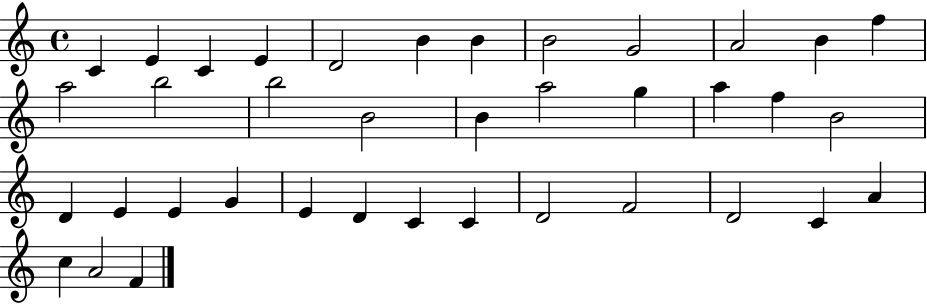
{
  \clef treble
  \time 4/4
  \defaultTimeSignature
  \key c \major
  c'4 e'4 c'4 e'4 | d'2 b'4 b'4 | b'2 g'2 | a'2 b'4 f''4 | \break a''2 b''2 | b''2 b'2 | b'4 a''2 g''4 | a''4 f''4 b'2 | \break d'4 e'4 e'4 g'4 | e'4 d'4 c'4 c'4 | d'2 f'2 | d'2 c'4 a'4 | \break c''4 a'2 f'4 | \bar "|."
}